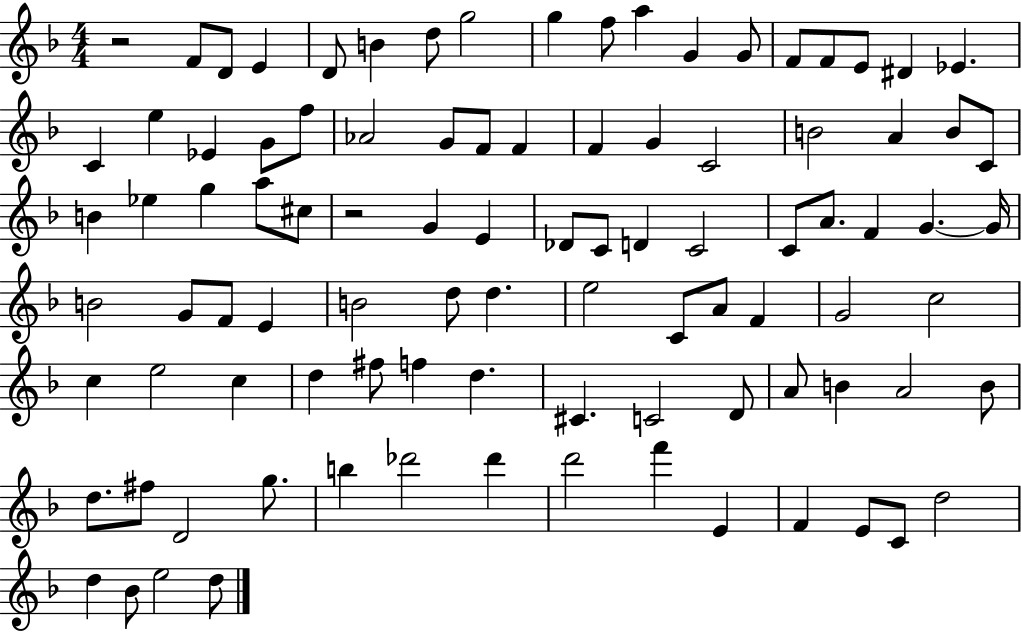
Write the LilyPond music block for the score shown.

{
  \clef treble
  \numericTimeSignature
  \time 4/4
  \key f \major
  r2 f'8 d'8 e'4 | d'8 b'4 d''8 g''2 | g''4 f''8 a''4 g'4 g'8 | f'8 f'8 e'8 dis'4 ees'4. | \break c'4 e''4 ees'4 g'8 f''8 | aes'2 g'8 f'8 f'4 | f'4 g'4 c'2 | b'2 a'4 b'8 c'8 | \break b'4 ees''4 g''4 a''8 cis''8 | r2 g'4 e'4 | des'8 c'8 d'4 c'2 | c'8 a'8. f'4 g'4.~ g'16 | \break b'2 g'8 f'8 e'4 | b'2 d''8 d''4. | e''2 c'8 a'8 f'4 | g'2 c''2 | \break c''4 e''2 c''4 | d''4 fis''8 f''4 d''4. | cis'4. c'2 d'8 | a'8 b'4 a'2 b'8 | \break d''8. fis''8 d'2 g''8. | b''4 des'''2 des'''4 | d'''2 f'''4 e'4 | f'4 e'8 c'8 d''2 | \break d''4 bes'8 e''2 d''8 | \bar "|."
}